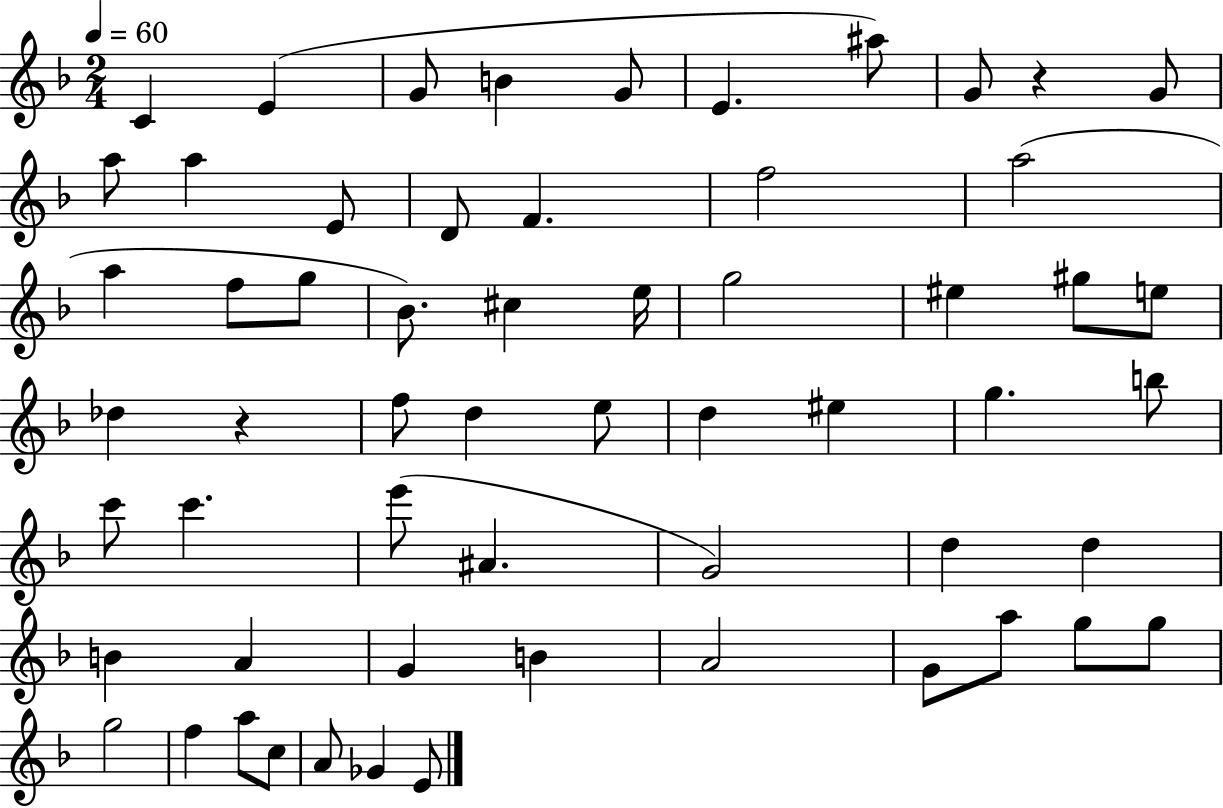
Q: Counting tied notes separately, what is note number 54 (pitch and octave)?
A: C5